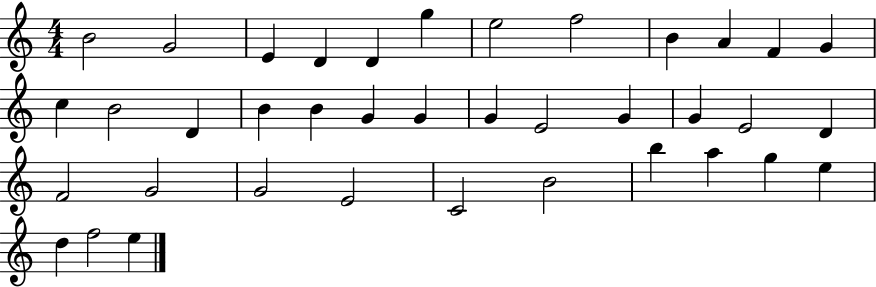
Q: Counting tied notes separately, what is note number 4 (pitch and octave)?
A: D4